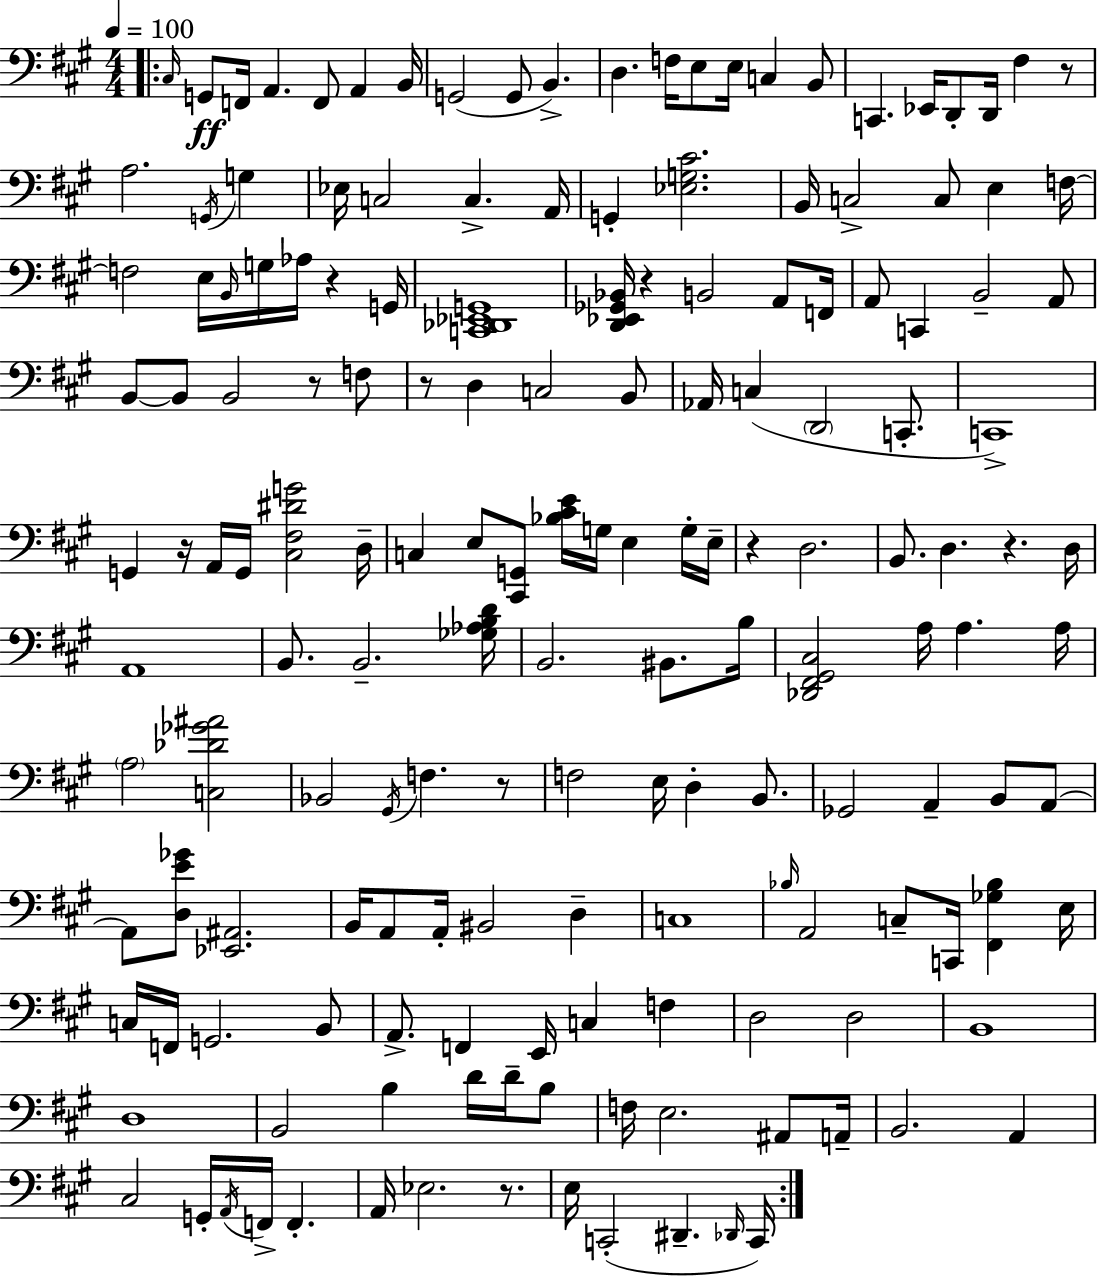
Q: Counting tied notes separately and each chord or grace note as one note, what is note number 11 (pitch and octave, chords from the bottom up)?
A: D3